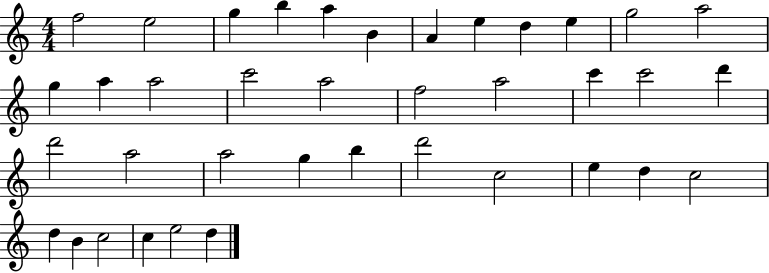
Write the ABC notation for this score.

X:1
T:
M:4/4
L:1/8
K:C
f4 e4 | g2 b2 a2 B2 | A2 e2 d2 e2 | g4 a4 |
g2 a2 a4 | c'4 a4 | f4 a4 | c'2 c'4 d'2 |
d'4 a4 | a4 g2 b2 | d'4 c4 | e2 d2 c4 |
d2 B2 c4 | c2 e4 d2 |]